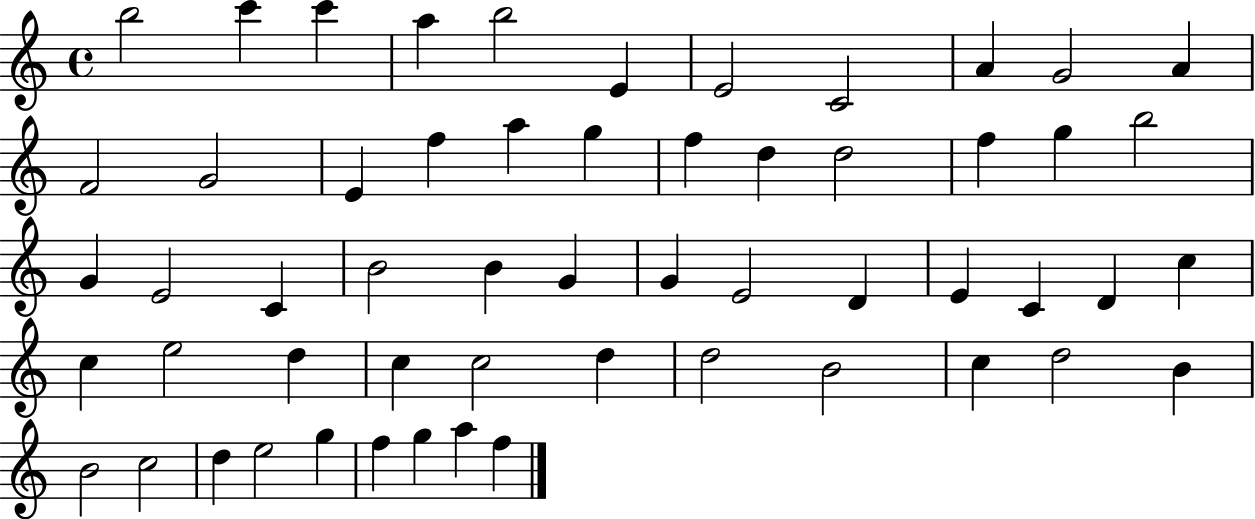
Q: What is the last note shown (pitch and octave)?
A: F5